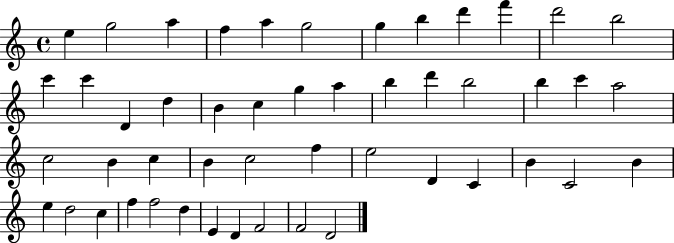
{
  \clef treble
  \time 4/4
  \defaultTimeSignature
  \key c \major
  e''4 g''2 a''4 | f''4 a''4 g''2 | g''4 b''4 d'''4 f'''4 | d'''2 b''2 | \break c'''4 c'''4 d'4 d''4 | b'4 c''4 g''4 a''4 | b''4 d'''4 b''2 | b''4 c'''4 a''2 | \break c''2 b'4 c''4 | b'4 c''2 f''4 | e''2 d'4 c'4 | b'4 c'2 b'4 | \break e''4 d''2 c''4 | f''4 f''2 d''4 | e'4 d'4 f'2 | f'2 d'2 | \break \bar "|."
}